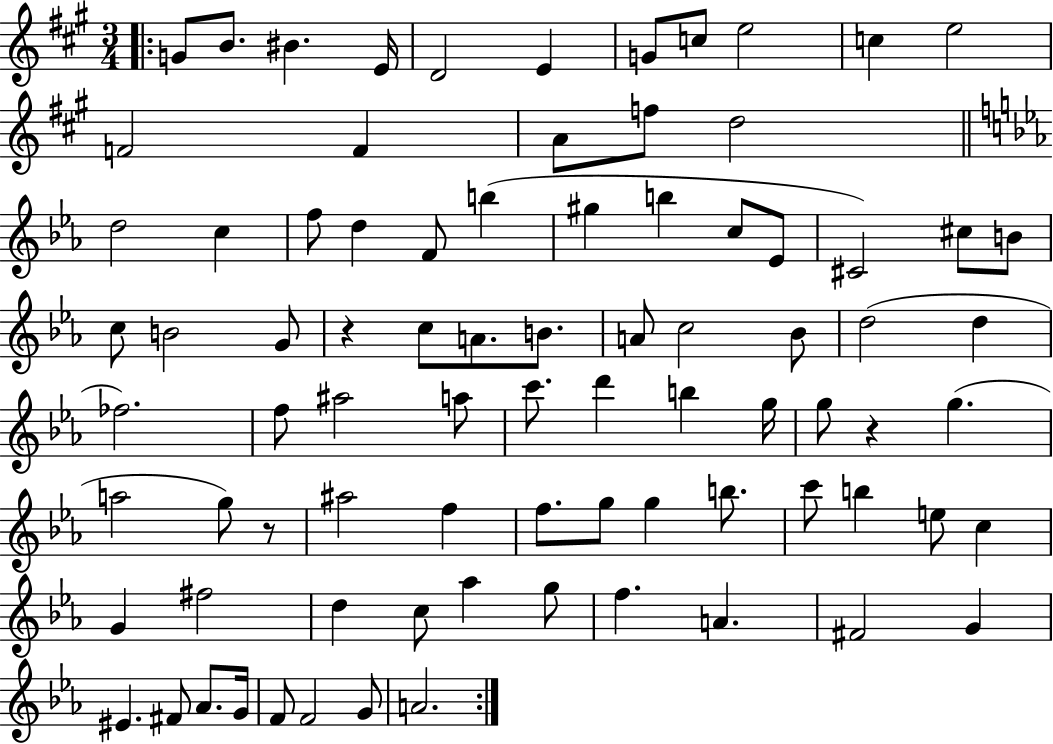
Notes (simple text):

G4/e B4/e. B#4/q. E4/s D4/h E4/q G4/e C5/e E5/h C5/q E5/h F4/h F4/q A4/e F5/e D5/h D5/h C5/q F5/e D5/q F4/e B5/q G#5/q B5/q C5/e Eb4/e C#4/h C#5/e B4/e C5/e B4/h G4/e R/q C5/e A4/e. B4/e. A4/e C5/h Bb4/e D5/h D5/q Fb5/h. F5/e A#5/h A5/e C6/e. D6/q B5/q G5/s G5/e R/q G5/q. A5/h G5/e R/e A#5/h F5/q F5/e. G5/e G5/q B5/e. C6/e B5/q E5/e C5/q G4/q F#5/h D5/q C5/e Ab5/q G5/e F5/q. A4/q. F#4/h G4/q E#4/q. F#4/e Ab4/e. G4/s F4/e F4/h G4/e A4/h.